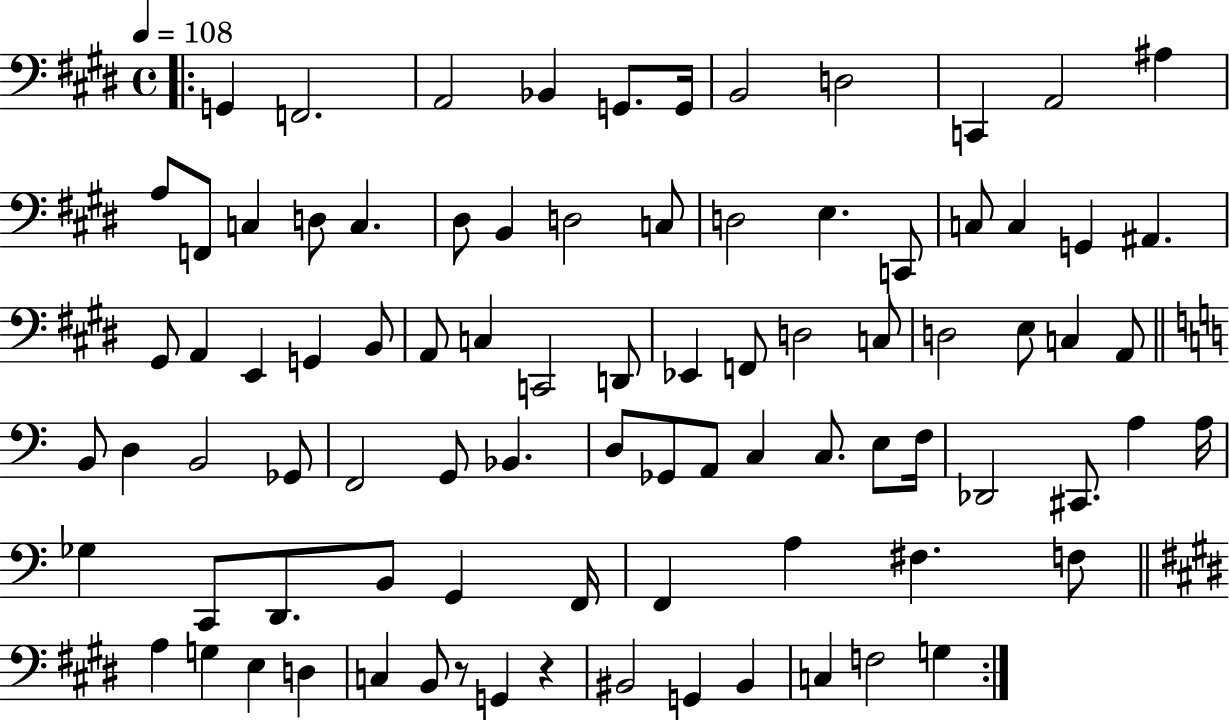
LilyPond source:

{
  \clef bass
  \time 4/4
  \defaultTimeSignature
  \key e \major
  \tempo 4 = 108
  \repeat volta 2 { \bar ".|:" g,4 f,2. | a,2 bes,4 g,8. g,16 | b,2 d2 | c,4 a,2 ais4 | \break a8 f,8 c4 d8 c4. | dis8 b,4 d2 c8 | d2 e4. c,8 | c8 c4 g,4 ais,4. | \break gis,8 a,4 e,4 g,4 b,8 | a,8 c4 c,2 d,8 | ees,4 f,8 d2 c8 | d2 e8 c4 a,8 | \break \bar "||" \break \key a \minor b,8 d4 b,2 ges,8 | f,2 g,8 bes,4. | d8 ges,8 a,8 c4 c8. e8 f16 | des,2 cis,8. a4 a16 | \break ges4 c,8 d,8. b,8 g,4 f,16 | f,4 a4 fis4. f8 | \bar "||" \break \key e \major a4 g4 e4 d4 | c4 b,8 r8 g,4 r4 | bis,2 g,4 bis,4 | c4 f2 g4 | \break }
}